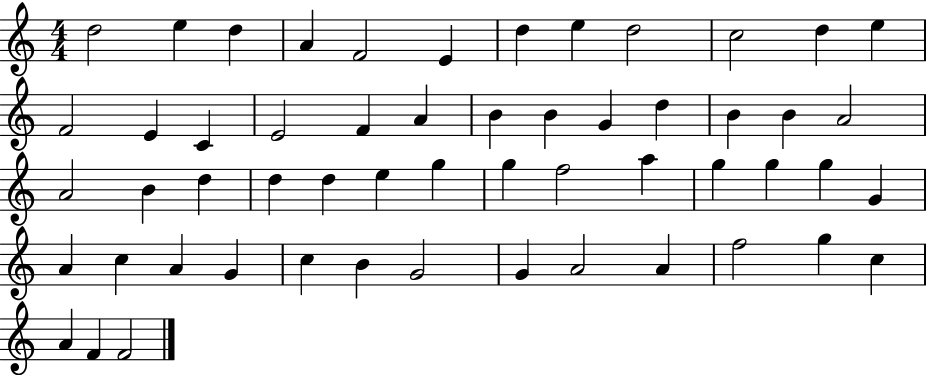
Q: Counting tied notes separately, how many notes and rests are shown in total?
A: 55